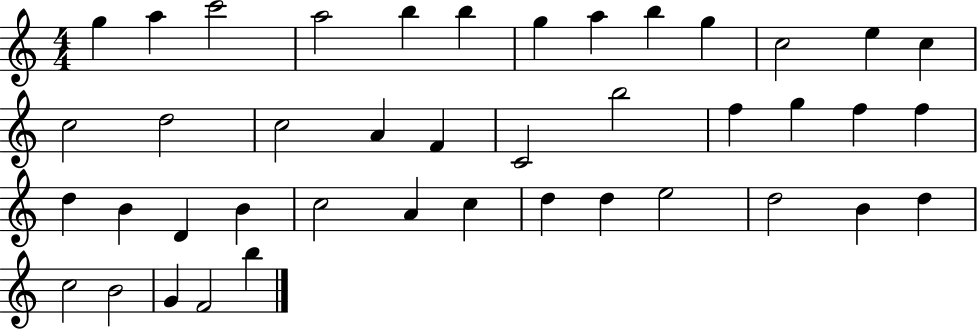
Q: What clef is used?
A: treble